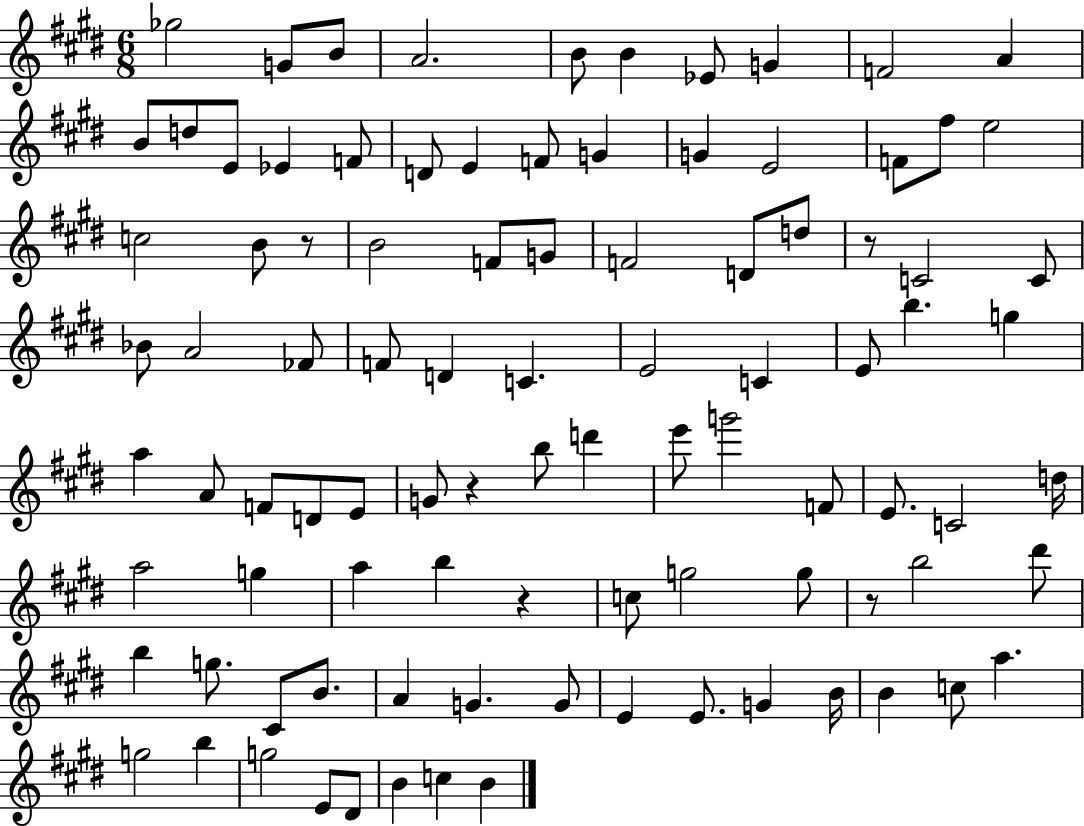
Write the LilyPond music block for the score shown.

{
  \clef treble
  \numericTimeSignature
  \time 6/8
  \key e \major
  ges''2 g'8 b'8 | a'2. | b'8 b'4 ees'8 g'4 | f'2 a'4 | \break b'8 d''8 e'8 ees'4 f'8 | d'8 e'4 f'8 g'4 | g'4 e'2 | f'8 fis''8 e''2 | \break c''2 b'8 r8 | b'2 f'8 g'8 | f'2 d'8 d''8 | r8 c'2 c'8 | \break bes'8 a'2 fes'8 | f'8 d'4 c'4. | e'2 c'4 | e'8 b''4. g''4 | \break a''4 a'8 f'8 d'8 e'8 | g'8 r4 b''8 d'''4 | e'''8 g'''2 f'8 | e'8. c'2 d''16 | \break a''2 g''4 | a''4 b''4 r4 | c''8 g''2 g''8 | r8 b''2 dis'''8 | \break b''4 g''8. cis'8 b'8. | a'4 g'4. g'8 | e'4 e'8. g'4 b'16 | b'4 c''8 a''4. | \break g''2 b''4 | g''2 e'8 dis'8 | b'4 c''4 b'4 | \bar "|."
}